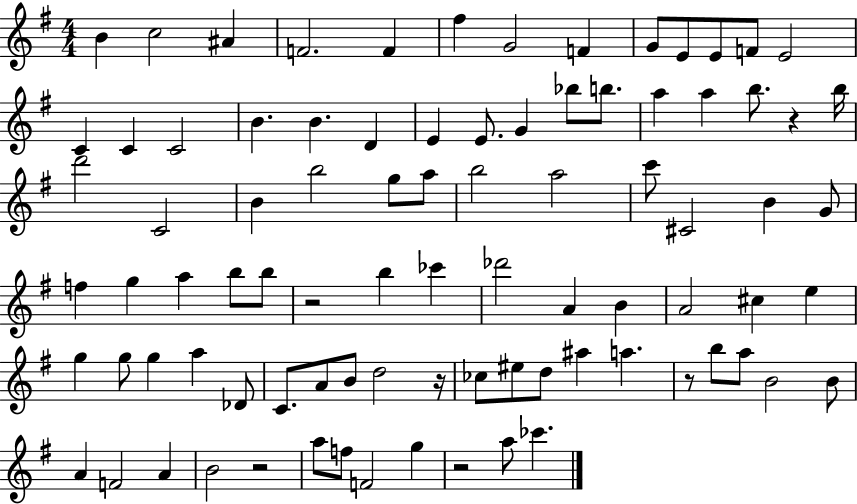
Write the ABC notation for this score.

X:1
T:
M:4/4
L:1/8
K:G
B2 c4 ^A2 | =F6 =F2 | f2 G4 =F2 | G E E =F E4 |
C2 C2 C4 | B3 B3 D2 | E2 E3/2 G2 _b =b3/2 | a2 a2 b3/2 z2 b/2 |
d'4 C4 | B2 b4 g a | b4 a4 | c' ^C4 B2 G |
=f2 g2 a2 b b | z4 b2 _c'2 | _d'4 A2 B2 | A4 ^c2 e2 |
g2 g g2 a2 _D | C3/2 A B d4 z/2 | _c ^e d ^a2 =a3 | z b a B4 B |
A2 =F4 A2 | B4 z4 | a =f =F4 g2 | z4 a _c'3 |]